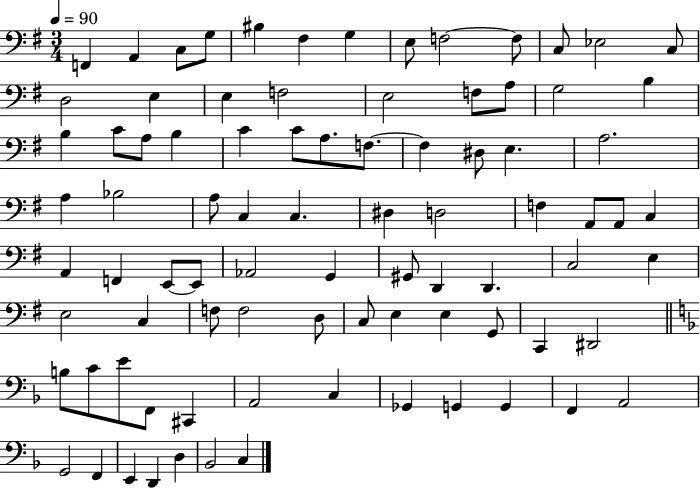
X:1
T:
M:3/4
L:1/8
Q:1/4=90
K:G clef=bass
=F,,2 A,,2 C, G, | ^B,2 F,2 G,2 | E, =F,4- =F, | C, _E,4 C, |
D,4 E,2 | E,2 =F,4 | E,4 =F, A, | G,4 B,2 |
B,2 C A, B,2 | C2 C A,3/2 =F,3/2- | =F,2 ^D, E,3 | A,6 |
A,2 _B,4 | A, C,2 C,3 | ^D,2 =D,4 | =F,2 A,, A,, C,2 |
A,,2 =F,,2 E,,- E,, | _A,,4 G,,2 | ^G,, D,,2 D,,3 | C,4 E,2 |
E,4 C,2 | =F, =F,4 D, | C, E,2 E,2 G,, | C,,2 ^D,,4 ||
K:Dm clef=bass
=B, C E F,, ^C,,2 | A,,4 C,2 | _G,,2 =G,,2 =G,,2 | F,,2 A,,4 |
G,,4 F,,2 | E,,2 D,,2 D,2 | B,,4 C,2 |]